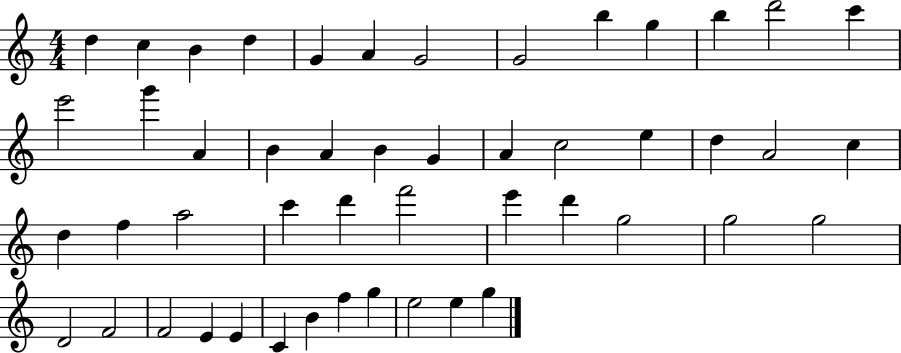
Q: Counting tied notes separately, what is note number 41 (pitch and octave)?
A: E4